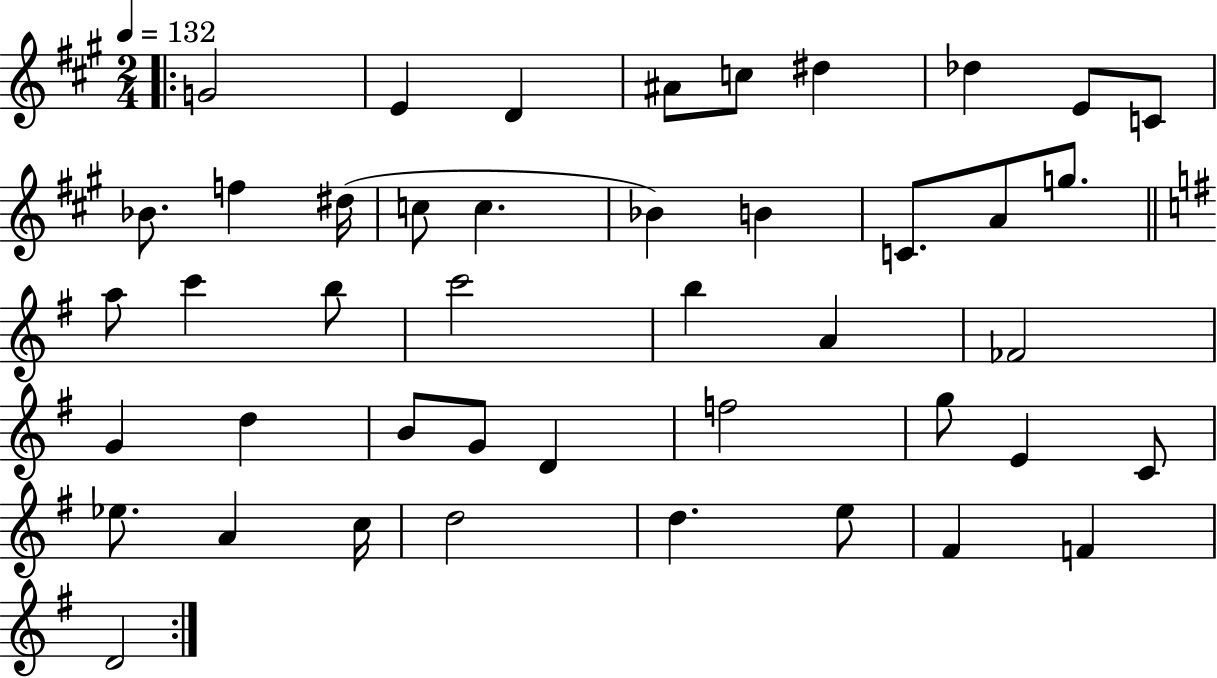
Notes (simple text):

G4/h E4/q D4/q A#4/e C5/e D#5/q Db5/q E4/e C4/e Bb4/e. F5/q D#5/s C5/e C5/q. Bb4/q B4/q C4/e. A4/e G5/e. A5/e C6/q B5/e C6/h B5/q A4/q Fb4/h G4/q D5/q B4/e G4/e D4/q F5/h G5/e E4/q C4/e Eb5/e. A4/q C5/s D5/h D5/q. E5/e F#4/q F4/q D4/h